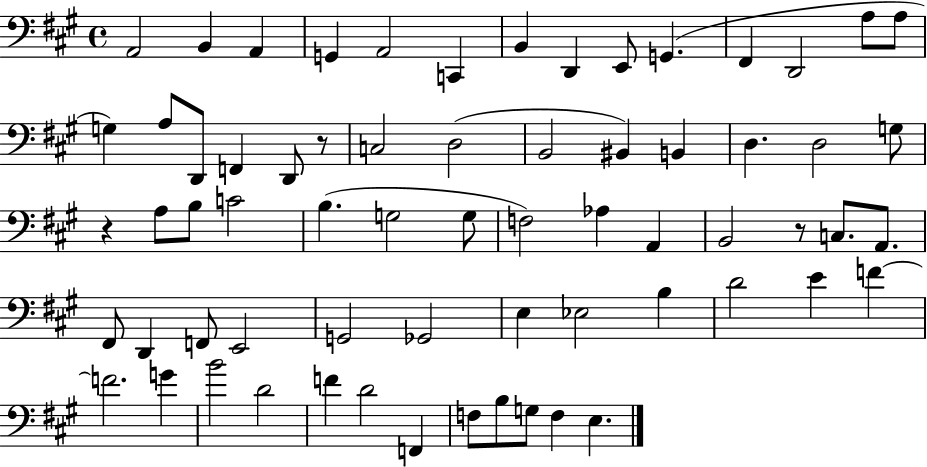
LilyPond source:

{
  \clef bass
  \time 4/4
  \defaultTimeSignature
  \key a \major
  a,2 b,4 a,4 | g,4 a,2 c,4 | b,4 d,4 e,8 g,4.( | fis,4 d,2 a8 a8 | \break g4) a8 d,8 f,4 d,8 r8 | c2 d2( | b,2 bis,4) b,4 | d4. d2 g8 | \break r4 a8 b8 c'2 | b4.( g2 g8 | f2) aes4 a,4 | b,2 r8 c8. a,8. | \break fis,8 d,4 f,8 e,2 | g,2 ges,2 | e4 ees2 b4 | d'2 e'4 f'4~ | \break f'2. g'4 | b'2 d'2 | f'4 d'2 f,4 | f8 b8 g8 f4 e4. | \break \bar "|."
}